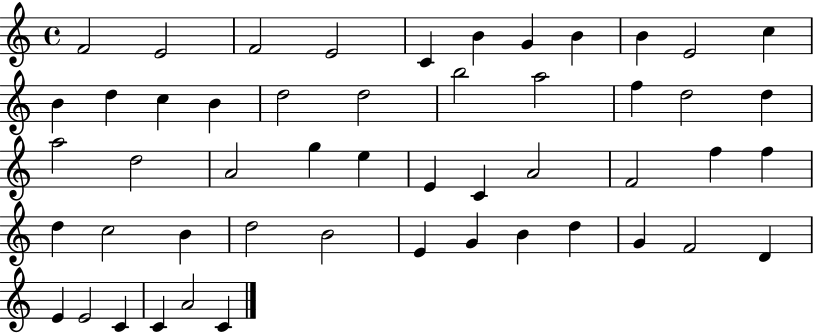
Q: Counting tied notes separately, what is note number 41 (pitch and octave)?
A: B4